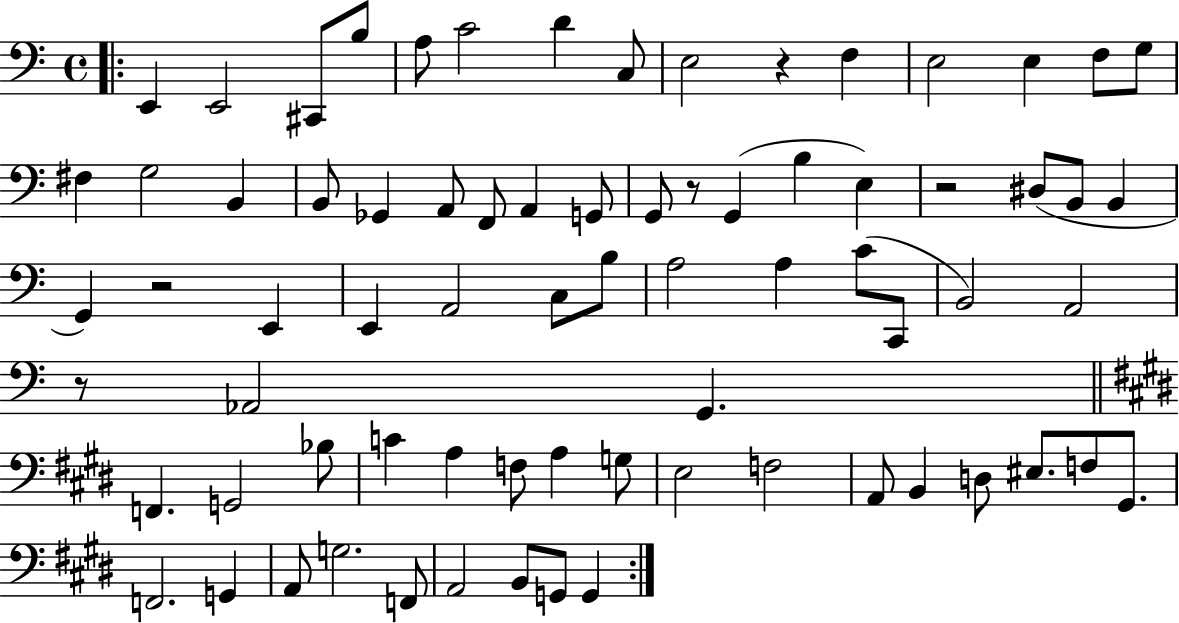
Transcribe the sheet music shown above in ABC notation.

X:1
T:
M:C
L:1/8
K:C clef=bass
|: E,,2 E,,4 ^C,, B, | A, C4 D2 C, | E,4 z2 F,2 | E,4 E,2 F, G, |
^F,2 G,4 B,,2 | B,, _G,,2 A,, F,, A,,2 =G,, | G,, z (G,,2 B,2 E,2) | z4 (^D, B,, B,,2 |
G,,2) z4 E,,2 | E,,2 A,,4 C, B, | A,4 A,2 (C C,, | B,,4) A,,4 |
z _A,,4 G,,3 ||
K:E clef=bass
=F,,3 =G,,4 _B, | =C2 A,2 =F, A,2 =G, | E,4 =F,4 | A,, B,,2 =D, ^E,3/2 =F, G,,3/2 |
=F,,6 =G,,2 | A,, =G,6 =F,, | A,,4 B,, =G,, =G,,2 :|